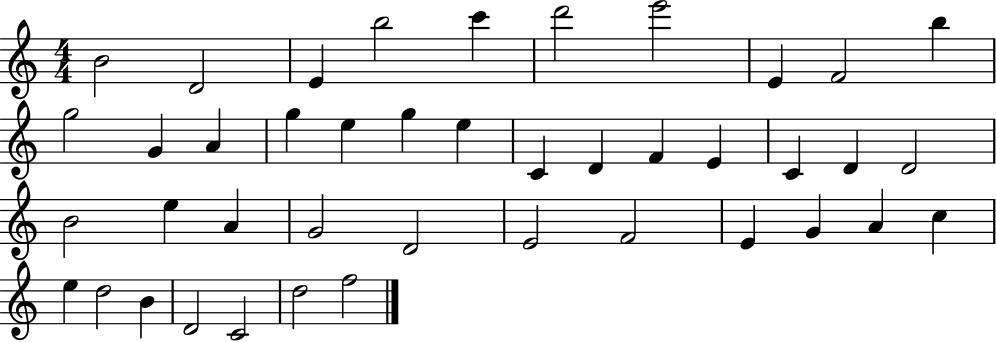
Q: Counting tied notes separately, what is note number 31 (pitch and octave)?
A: F4